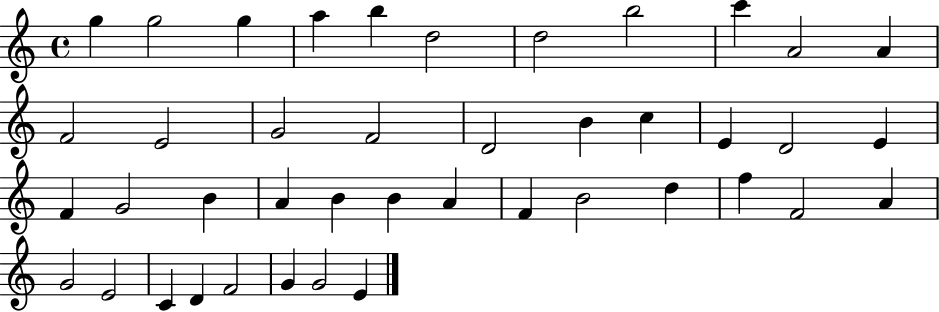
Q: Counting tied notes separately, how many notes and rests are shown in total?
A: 42